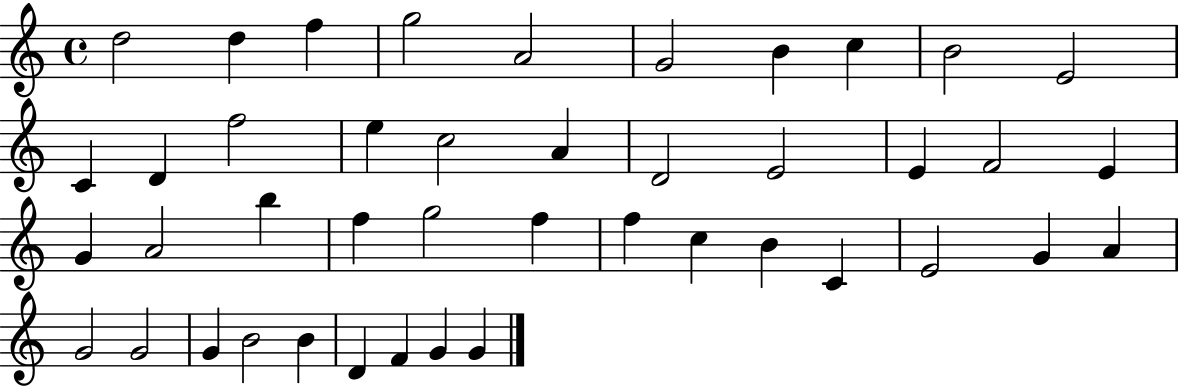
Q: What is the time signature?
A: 4/4